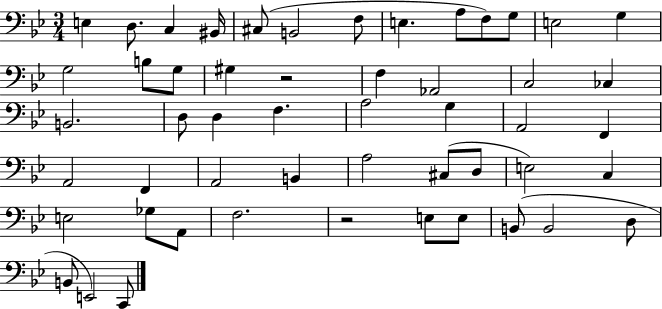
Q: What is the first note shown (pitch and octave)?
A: E3